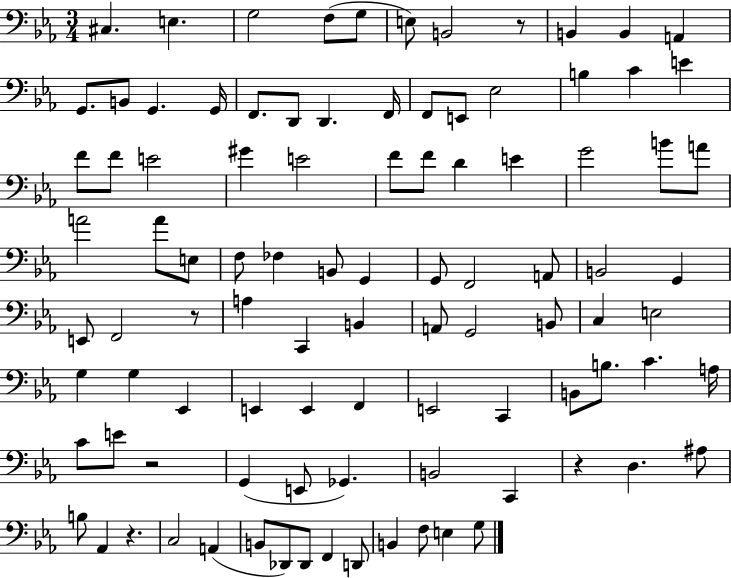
{
  \clef bass
  \numericTimeSignature
  \time 3/4
  \key ees \major
  cis4. e4. | g2 f8( g8 | e8) b,2 r8 | b,4 b,4 a,4 | \break g,8. b,8 g,4. g,16 | f,8. d,8 d,4. f,16 | f,8 e,8 ees2 | b4 c'4 e'4 | \break f'8 f'8 e'2 | gis'4 e'2 | f'8 f'8 d'4 e'4 | g'2 b'8 a'8 | \break a'2 a'8 e8 | f8 fes4 b,8 g,4 | g,8 f,2 a,8 | b,2 g,4 | \break e,8 f,2 r8 | a4 c,4 b,4 | a,8 g,2 b,8 | c4 e2 | \break g4 g4 ees,4 | e,4 e,4 f,4 | e,2 c,4 | b,8 b8. c'4. a16 | \break c'8 e'8 r2 | g,4( e,8 ges,4.) | b,2 c,4 | r4 d4. ais8 | \break b8 aes,4 r4. | c2 a,4( | b,8 des,8) des,8 f,4 d,8 | b,4 f8 e4 g8 | \break \bar "|."
}